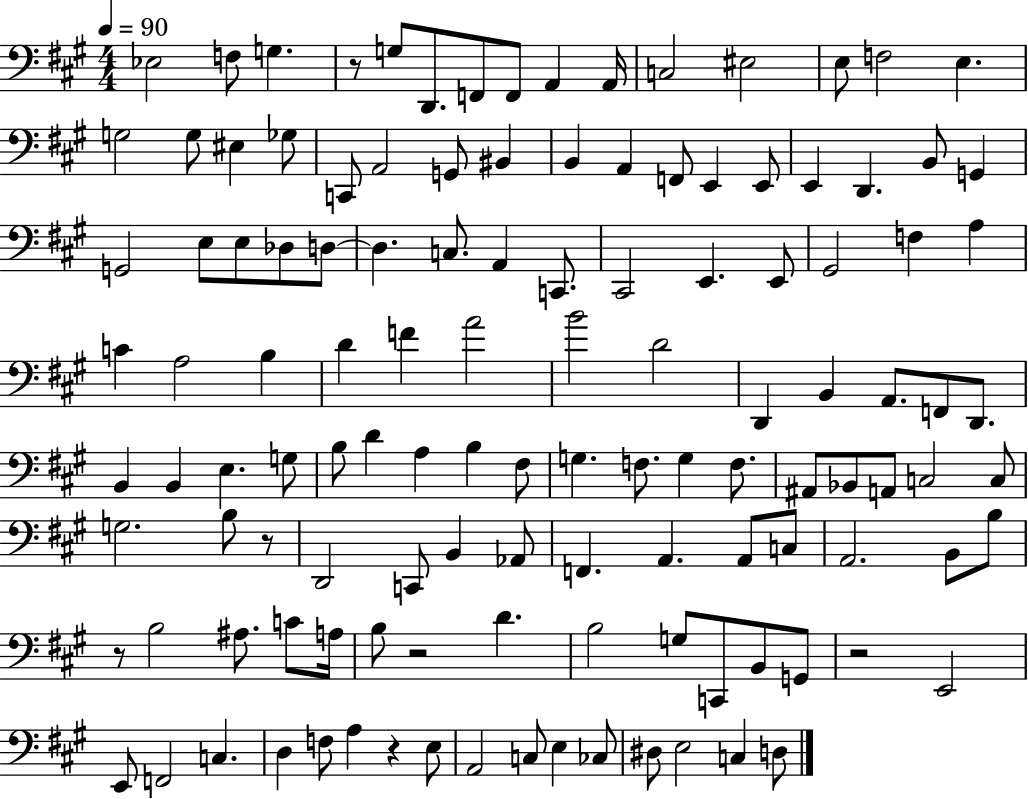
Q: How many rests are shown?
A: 6